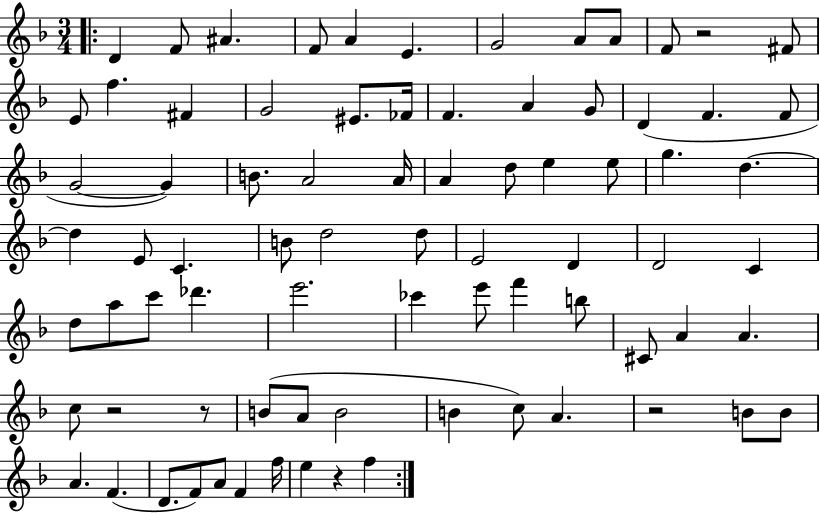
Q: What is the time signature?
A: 3/4